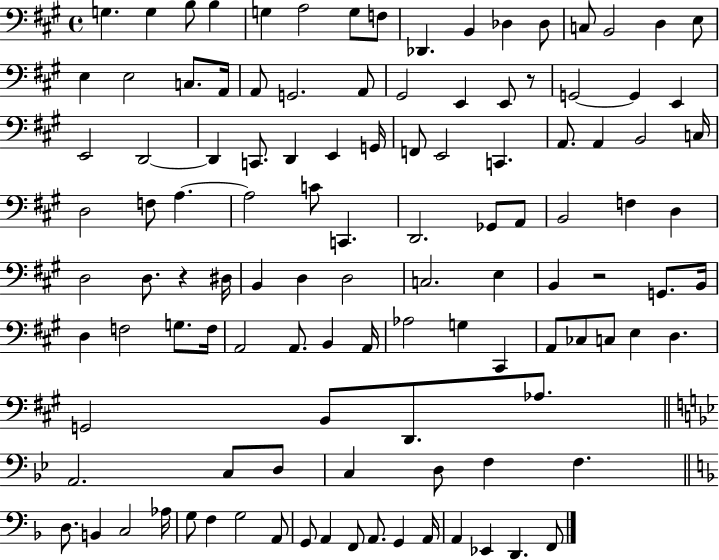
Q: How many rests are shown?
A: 3